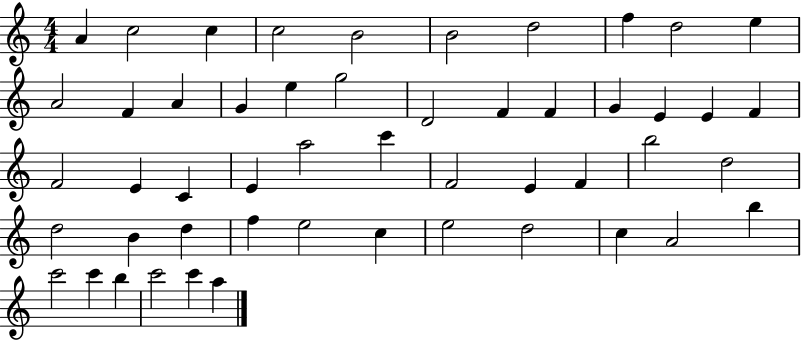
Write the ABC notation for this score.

X:1
T:
M:4/4
L:1/8
K:C
A2 c4 c2 | c4 B4 | B4 d4 | f2 d4 e2 |
A4 F2 A2 | G2 e2 g4 | D4 F2 F2 | G2 E2 E2 F2 |
F4 E2 C2 | E2 a4 c'2 | F4 E2 F2 | b4 d4 |
d4 B2 d2 | f2 e4 c2 | e4 d4 | c2 A4 b2 |
c'4 c'2 b2 | c'4 c'2 a2 |]